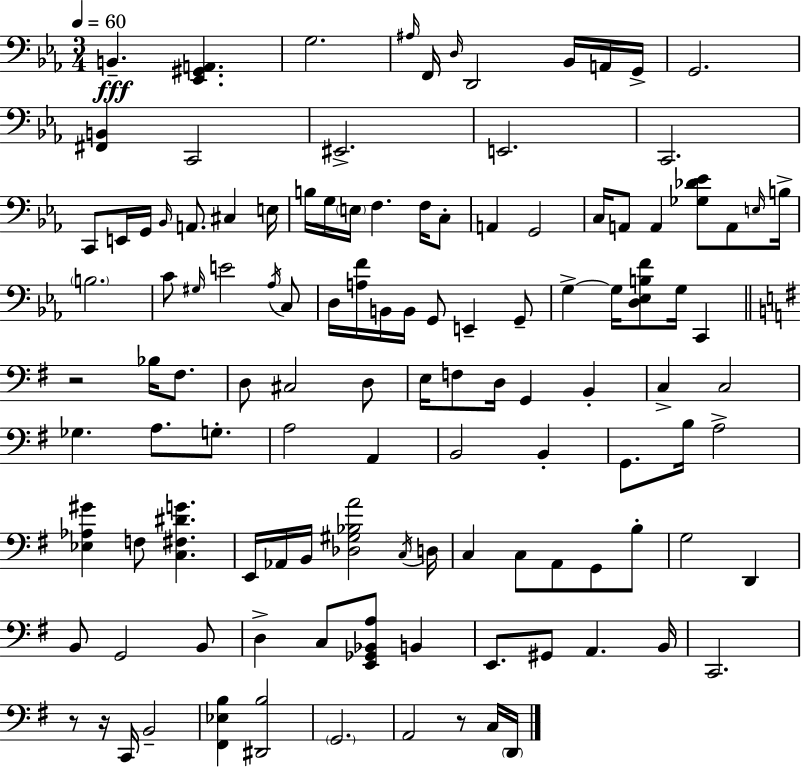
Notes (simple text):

B2/q. [Eb2,G#2,A2]/q. G3/h. {A#3/s} F2/s {D3/s} D2/h Bb2/s A2/s G2/s G2/h. [F#2,B2]/q C2/h E#2/h. E2/h. C2/h. C2/e E2/s G2/s {Bb2/s} A2/e. C#3/q E3/s B3/s G3/s E3/s F3/q. F3/s C3/e A2/q G2/h C3/s A2/e A2/q [Gb3,Db4,Eb4]/e A2/e {E3/s} B3/s B3/h. C4/e {G#3/s} E4/h {Ab3/s} C3/e D3/s [A3,F4]/s B2/s B2/s G2/e E2/q G2/e G3/q G3/s [D3,Eb3,B3,F4]/e G3/s C2/q R/h Bb3/s F#3/e. D3/e C#3/h D3/e E3/s F3/e D3/s G2/q B2/q C3/q C3/h Gb3/q. A3/e. G3/e. A3/h A2/q B2/h B2/q G2/e. B3/s A3/h [Eb3,Ab3,G#4]/q F3/e [C3,F#3,D#4,G4]/q. E2/s Ab2/s B2/s [Db3,G#3,Bb3,A4]/h {C3/s} D3/s C3/q C3/e A2/e G2/e B3/e G3/h D2/q B2/e G2/h B2/e D3/q C3/e [E2,Gb2,Bb2,A3]/e B2/q E2/e. G#2/e A2/q. B2/s C2/h. R/e R/s C2/s B2/h [F#2,Eb3,B3]/q [D#2,B3]/h G2/h. A2/h R/e C3/s D2/s